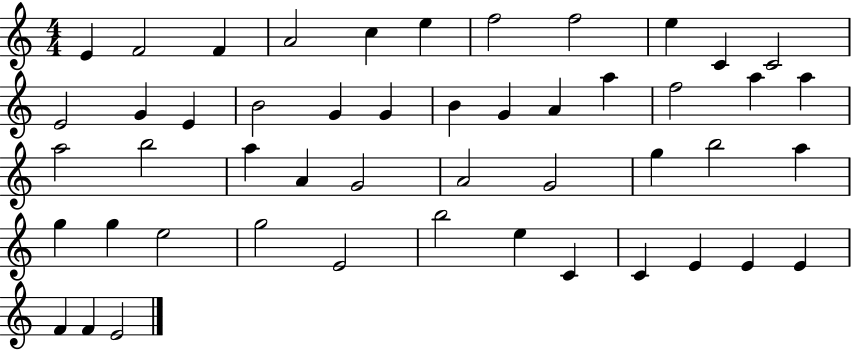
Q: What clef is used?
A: treble